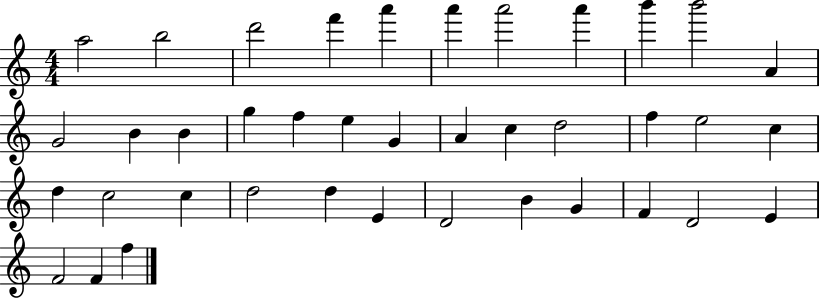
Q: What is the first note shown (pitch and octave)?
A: A5